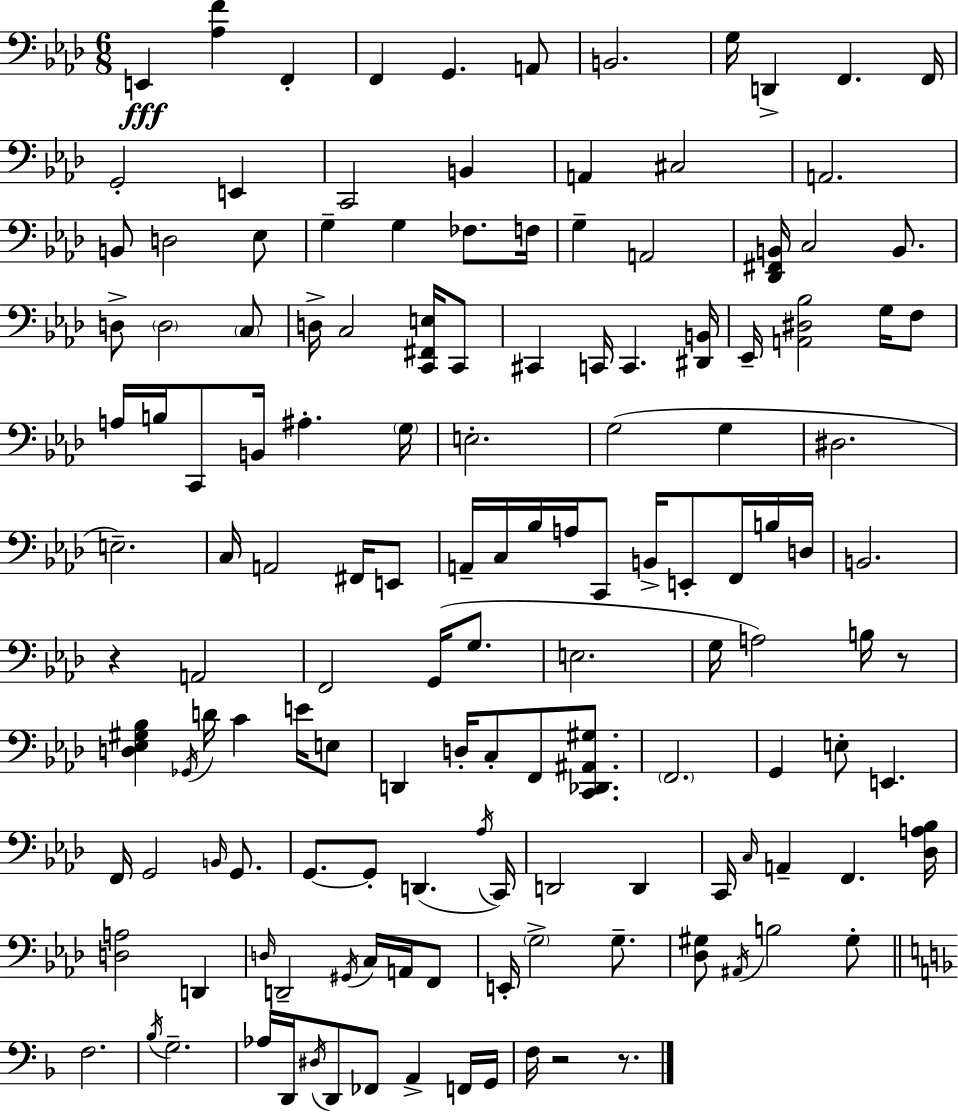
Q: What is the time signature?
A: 6/8